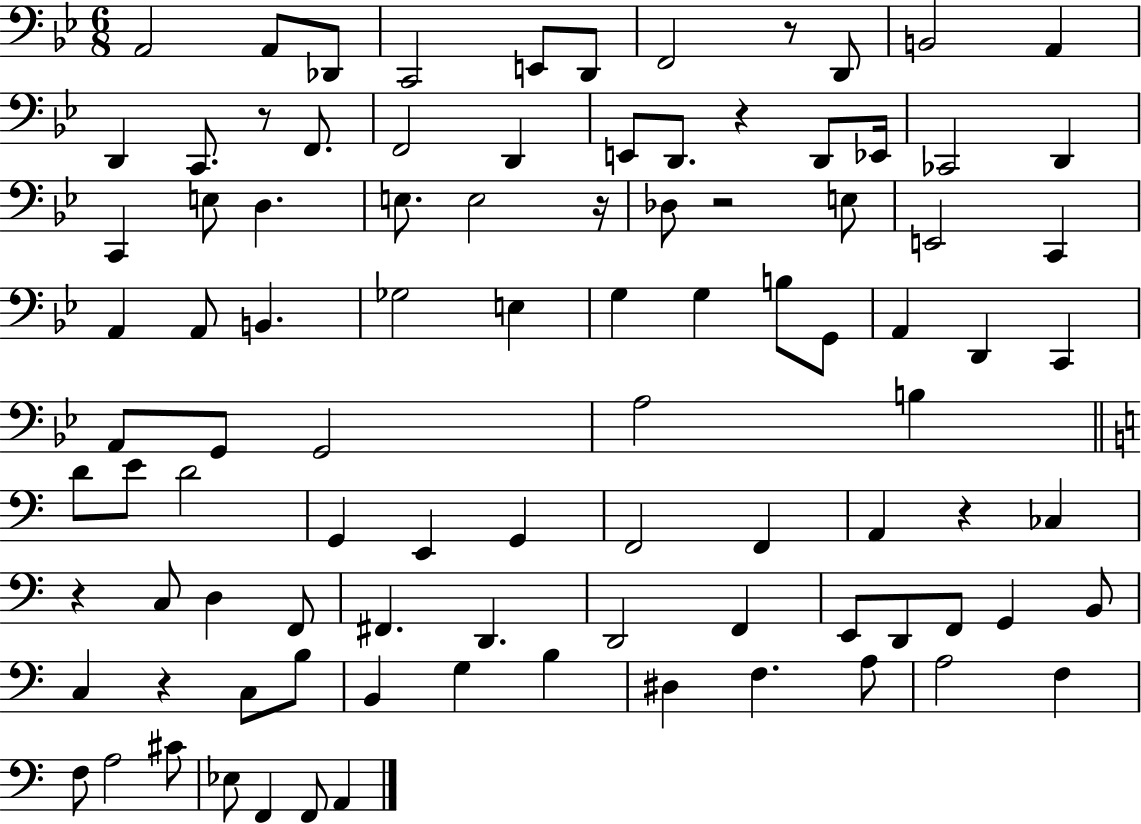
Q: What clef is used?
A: bass